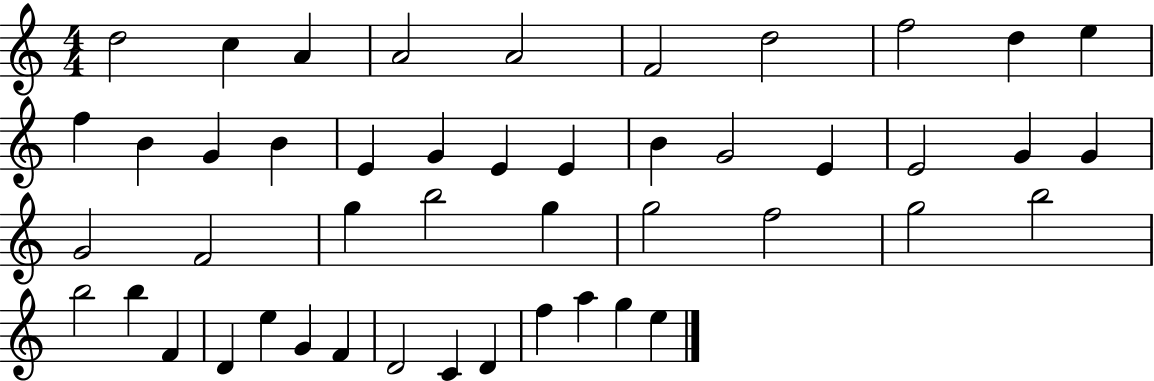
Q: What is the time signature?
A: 4/4